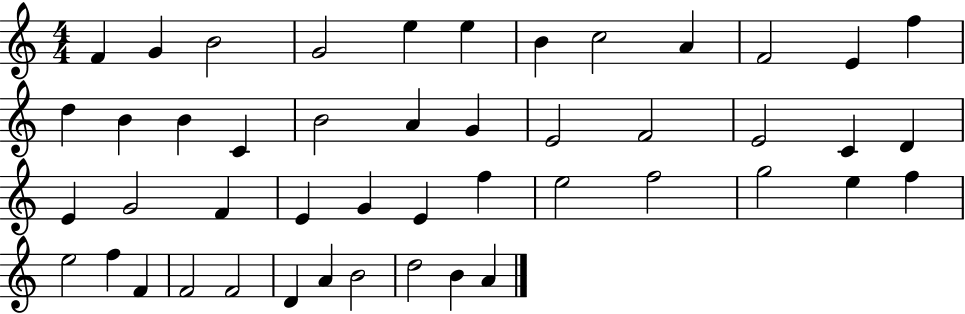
{
  \clef treble
  \numericTimeSignature
  \time 4/4
  \key c \major
  f'4 g'4 b'2 | g'2 e''4 e''4 | b'4 c''2 a'4 | f'2 e'4 f''4 | \break d''4 b'4 b'4 c'4 | b'2 a'4 g'4 | e'2 f'2 | e'2 c'4 d'4 | \break e'4 g'2 f'4 | e'4 g'4 e'4 f''4 | e''2 f''2 | g''2 e''4 f''4 | \break e''2 f''4 f'4 | f'2 f'2 | d'4 a'4 b'2 | d''2 b'4 a'4 | \break \bar "|."
}